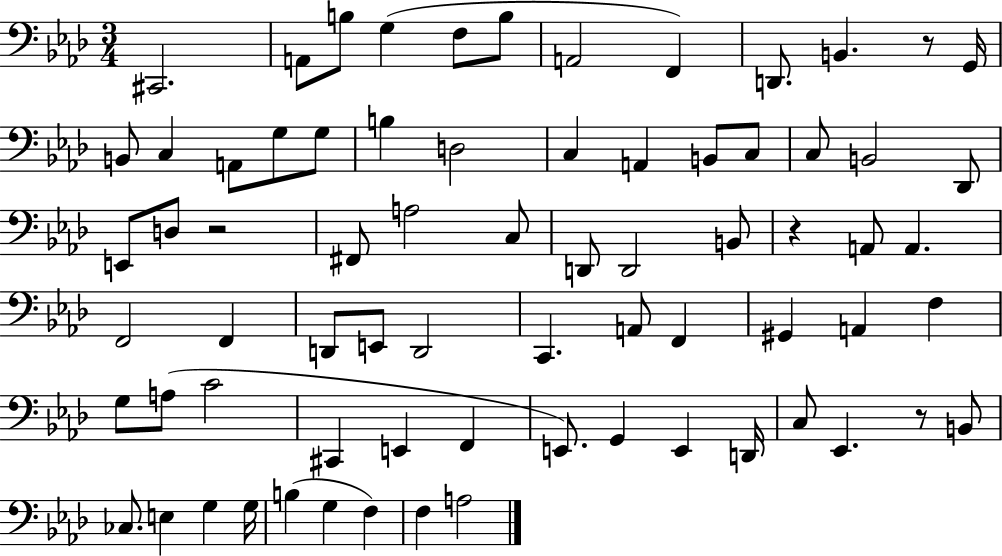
C#2/h. A2/e B3/e G3/q F3/e B3/e A2/h F2/q D2/e. B2/q. R/e G2/s B2/e C3/q A2/e G3/e G3/e B3/q D3/h C3/q A2/q B2/e C3/e C3/e B2/h Db2/e E2/e D3/e R/h F#2/e A3/h C3/e D2/e D2/h B2/e R/q A2/e A2/q. F2/h F2/q D2/e E2/e D2/h C2/q. A2/e F2/q G#2/q A2/q F3/q G3/e A3/e C4/h C#2/q E2/q F2/q E2/e. G2/q E2/q D2/s C3/e Eb2/q. R/e B2/e Cb3/e. E3/q G3/q G3/s B3/q G3/q F3/q F3/q A3/h